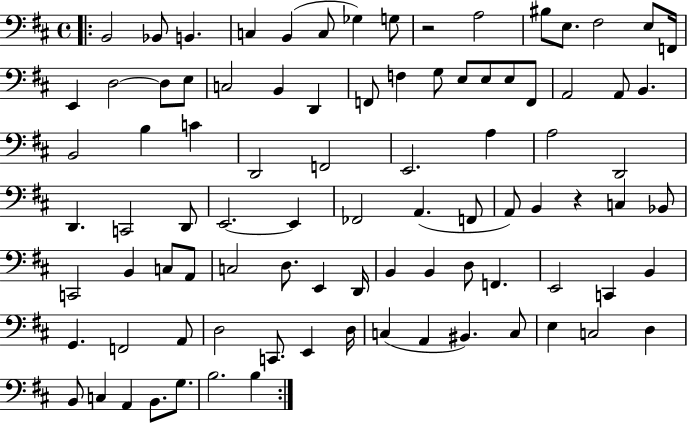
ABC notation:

X:1
T:
M:C
L:1/8
K:D clef=bass
|: B,,4 _B,, =B,,3 | =C,2 (B,,2 =C, _G,2) =G, | z4 A,4 | ^B, E,3/2 F,4 E, =F,,/2 |
E,,2 D,4- D, E, | =C,4 B,,2 D,,2 | =F,, =F,2 G, E, E, E, =F,, | A,,4 A,, B,,3 |
B,,4 B,2 =C2 | D,,4 =F,,4 | E,,6 A,2 | A,4 D,,4 |
D,,3 =C,,4 D,, | E,,6- E,,2 | _F,,4 (A,,3 =F,, | A,,) B,,2 z2 =C,2 _B,, |
=C,,4 B,,2 =C, A,, | =C,4 D,3/2 E,,2 D,,/2 | B,,2 B,,2 D, =F,,3 | E,,4 =C,,2 B,,2 |
G,,3 =F,,4 A,, | D,4 =C,,3/2 E,,2 D,/2 | (=C,2 A,,2 ^B,,3) =C, | E,2 =C,4 D,2 |
B,, =C,2 A,,2 B,,3/2 G,3/2 | B,6 B,2 :|